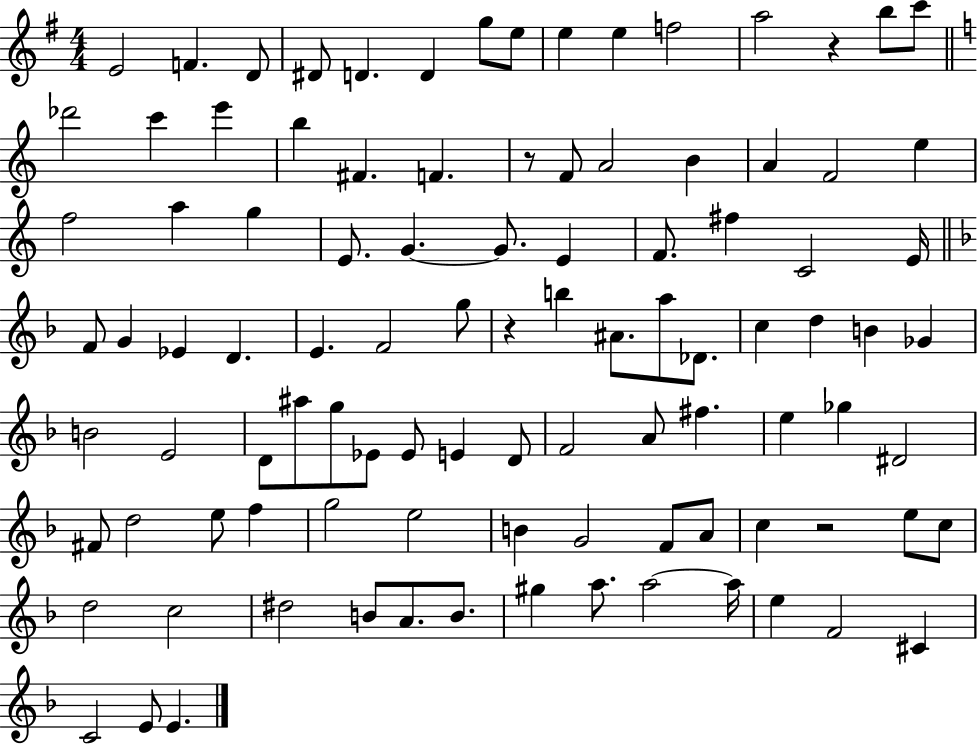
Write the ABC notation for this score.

X:1
T:
M:4/4
L:1/8
K:G
E4 =F3 D | ^D =D3 =D2 g e | e2 e2 =f4 | a4 z2 b c' ||
K:C
_d'4 c'2 e'2 | b2 ^F3 =F3 | z F A4 B2 | A2 F4 e2 |
f4 a2 g2 | E3/2 G3- G3/2 E2 | F3/2 ^f2 C4 E/2 ||
K:F
F G2 _E2 D3 | E3 F4 g | z2 =b2 ^A3/2 =a _D3/2 | c2 d2 =B2 _G2 |
=B4 E4 | D ^a g _E _E =E2 D | F4 A ^f3 | e2 _g2 ^D4 |
^F d4 e =f2 | g4 e4 | =B2 G4 F A | c2 z4 e c |
d4 c4 | ^d4 =B A3/2 =B3/2 | ^g2 a3/2 a4- a/2 | e2 F4 ^C2 |
C4 E E3 |]